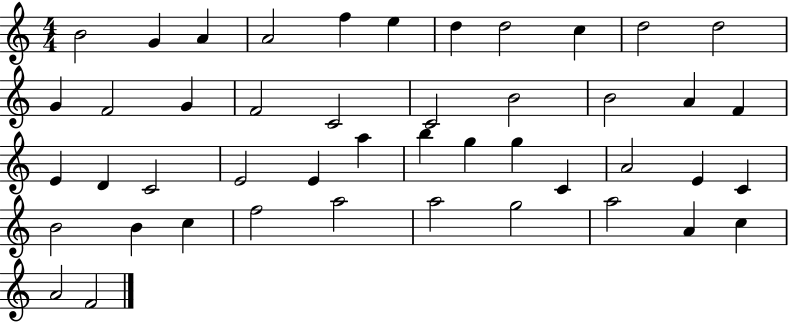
{
  \clef treble
  \numericTimeSignature
  \time 4/4
  \key c \major
  b'2 g'4 a'4 | a'2 f''4 e''4 | d''4 d''2 c''4 | d''2 d''2 | \break g'4 f'2 g'4 | f'2 c'2 | c'2 b'2 | b'2 a'4 f'4 | \break e'4 d'4 c'2 | e'2 e'4 a''4 | b''4 g''4 g''4 c'4 | a'2 e'4 c'4 | \break b'2 b'4 c''4 | f''2 a''2 | a''2 g''2 | a''2 a'4 c''4 | \break a'2 f'2 | \bar "|."
}